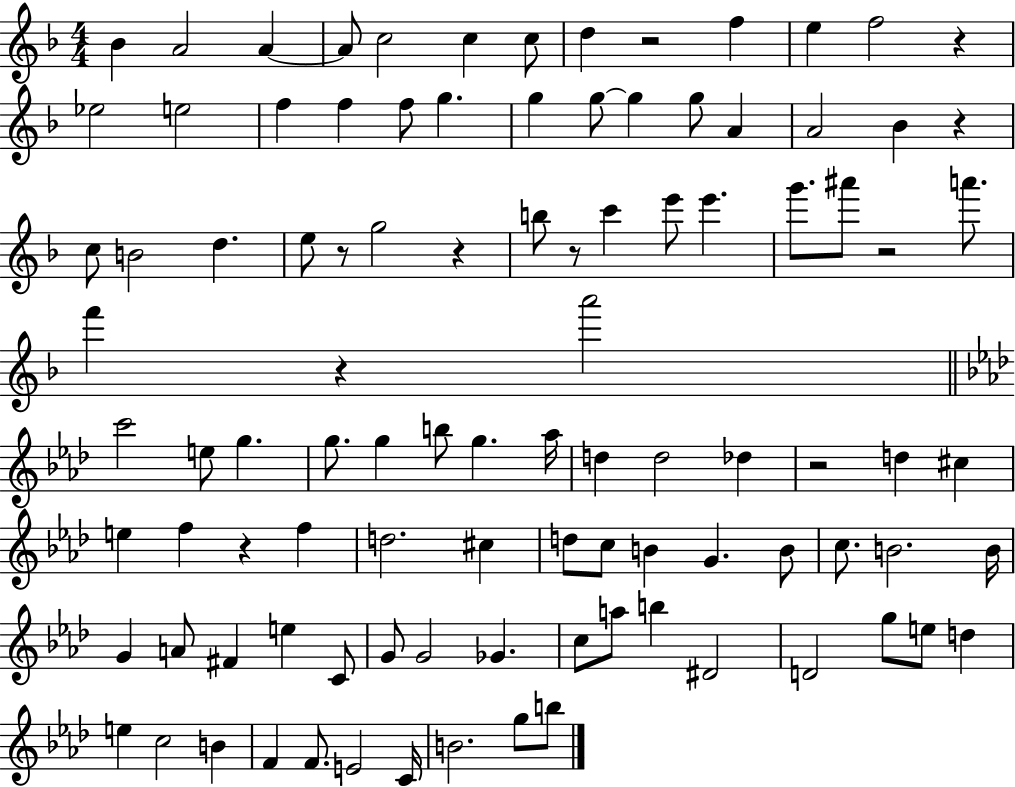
Bb4/q A4/h A4/q A4/e C5/h C5/q C5/e D5/q R/h F5/q E5/q F5/h R/q Eb5/h E5/h F5/q F5/q F5/e G5/q. G5/q G5/e G5/q G5/e A4/q A4/h Bb4/q R/q C5/e B4/h D5/q. E5/e R/e G5/h R/q B5/e R/e C6/q E6/e E6/q. G6/e. A#6/e R/h A6/e. F6/q R/q A6/h C6/h E5/e G5/q. G5/e. G5/q B5/e G5/q. Ab5/s D5/q D5/h Db5/q R/h D5/q C#5/q E5/q F5/q R/q F5/q D5/h. C#5/q D5/e C5/e B4/q G4/q. B4/e C5/e. B4/h. B4/s G4/q A4/e F#4/q E5/q C4/e G4/e G4/h Gb4/q. C5/e A5/e B5/q D#4/h D4/h G5/e E5/e D5/q E5/q C5/h B4/q F4/q F4/e. E4/h C4/s B4/h. G5/e B5/e